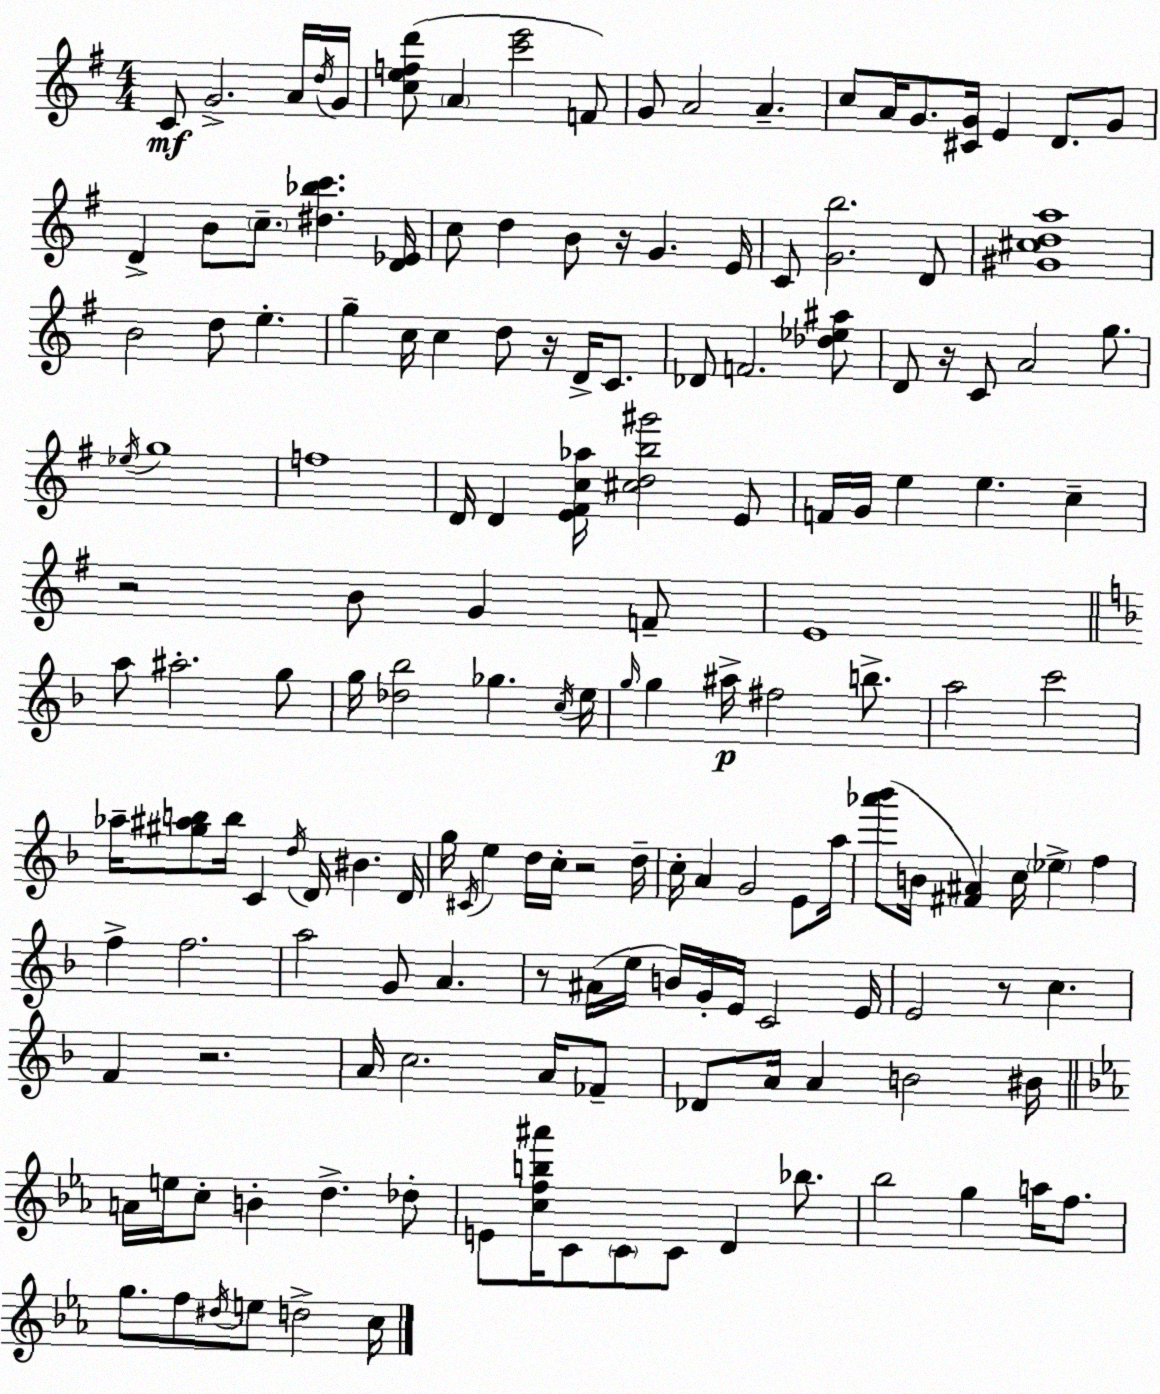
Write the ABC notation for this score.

X:1
T:
M:4/4
L:1/8
K:Em
!mf!C !accent!G6 A/2 {/d/2} G/2 | ([ce=fd'] A2 [c'e']4 =F) | G A4 !tenuto!A3 | c A/2 G3/2 [^CG]/2 E2 D3/2 G |
!accent!D2 B !tenuto!c3/2 [^d_bc']3 [=D_E]/2 | c d2 B z/2 G3 E/2 | C [Gb]6 D | [^G^cda]8 |
B4 d .e3 | !tenuto!g2 c/2 c2 d z/2 !accent!D/2 C3/2 | _D =F6 [_d_e^a] | D z/2 C A4 g3/2 |
{/_e/2} g8 | =f8 | D/2 D2 [EFc_a]/2 [^cdb^g']4 E | =F/2 G/2 e2 e3 !tenuto!c2 |
z4 B G2 !tenuto!=F | E8 ||
K:Dm
a .^a6 g | g/2 [_db]4 _g3 {/c/2} e/2 | {g/2} g2 !p!!accent!^a/2 ^f4 !accent!=b3/2 | a4 c'4 |
!tenuto!_a/2 [^g^a=b] =b/2 C2 {/d/2} D/2 ^B3 D/2 | g/2 {/^C/2} e2 d/2 .=c/2 z4 !tenuto!d/2 | .c/2 A2 G4 E a/2 | ([_a'b'] =B/2 [^F^A]2) c/2 !accent!_e2 =f2 |
!accent!f2 f6 | a4 G A3 | z (^A/2 e/2 =B/2) .G/2 E/2 C4 E/2 | E4 z c3 |
F2 z6 | A/2 c6 A/2 !tenuto!_F | _D A/2 A2 =B4 ^B/2 ||
K:Eb
=A/2 =e/2 .c .=B2 !accent!d3 ._d | =E [cf=b^a']/2 C C C D2 _b3/2 | b4 g2 =a/2 f3/2 | g3/2 f {/^d/2} =e !accent!=d4 c/2 |]